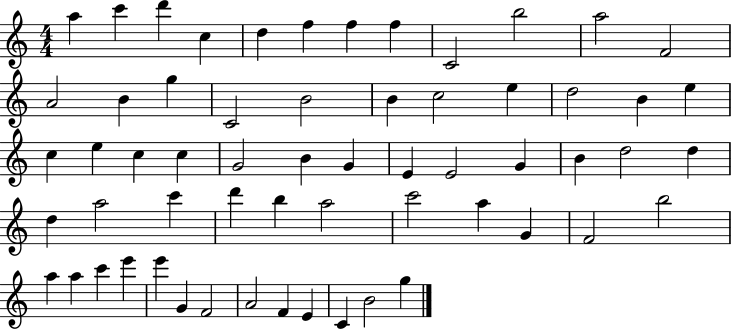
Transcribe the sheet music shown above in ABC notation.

X:1
T:
M:4/4
L:1/8
K:C
a2 c'2 d'2 c2 | d2 f2 f2 f2 | C4 b4 | a4 F4 |
A4 B2 g2 | C4 B4 | B2 c4 e2 | d4 B2 e2 |
c2 e2 c2 c2 | G4 B2 G2 | E2 E4 G2 | B2 d4 d2 |
d2 a4 c'2 | d'2 b2 a4 | c'4 a2 G2 | F4 b4 |
a2 a2 c'2 e'2 | e'2 G2 F4 | A4 F2 E2 | C2 B4 g2 |]